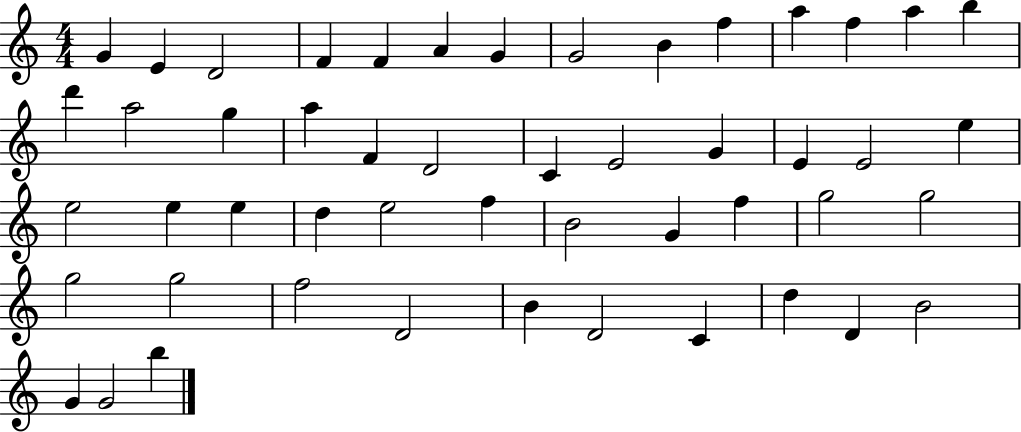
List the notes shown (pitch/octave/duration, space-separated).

G4/q E4/q D4/h F4/q F4/q A4/q G4/q G4/h B4/q F5/q A5/q F5/q A5/q B5/q D6/q A5/h G5/q A5/q F4/q D4/h C4/q E4/h G4/q E4/q E4/h E5/q E5/h E5/q E5/q D5/q E5/h F5/q B4/h G4/q F5/q G5/h G5/h G5/h G5/h F5/h D4/h B4/q D4/h C4/q D5/q D4/q B4/h G4/q G4/h B5/q